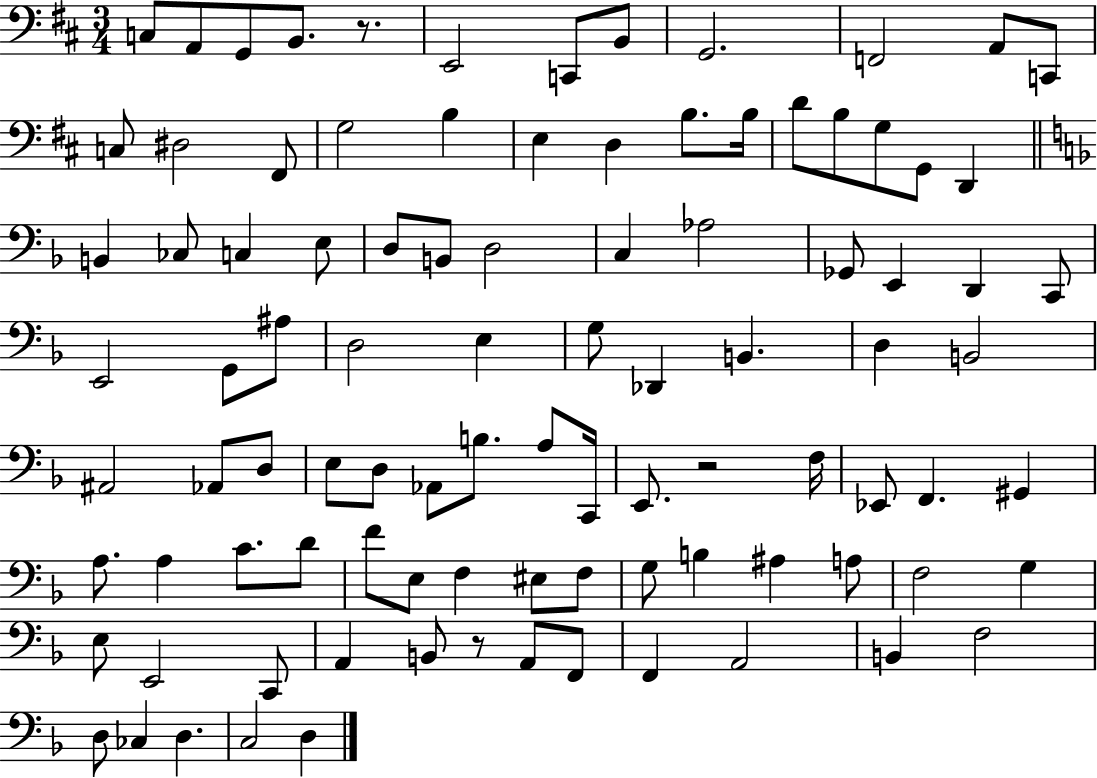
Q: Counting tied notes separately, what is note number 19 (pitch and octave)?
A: B3